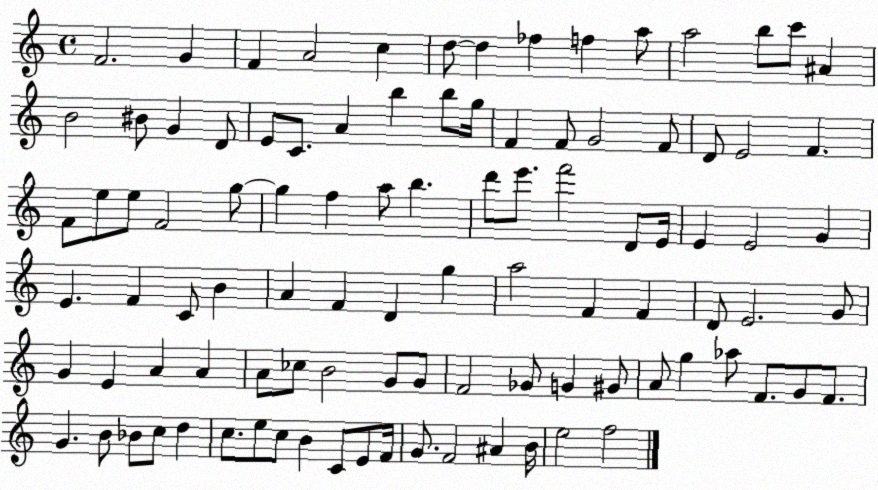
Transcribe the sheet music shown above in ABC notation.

X:1
T:
M:C
L:1/8
K:C
F6 G2 | F2 A4 c2 | d- d2 _f2 =f2 a | a4 b c' ^A2 |
B4 ^B G2 D | E C3/2 A2 b2 b g/2 | F2 F G4 F | D E4 F3 |
F e e F4 g- | g2 f2 a b3 | d' e'3/2 f'4 D E/2 | E2 E4 G2 |
E3 F2 C B2 | A2 F2 D2 g2 | a4 F2 F2 | D E6 G |
G2 E2 A2 A2 | A _c B4 G G | F4 _G =G2 ^G | A g2 _a F3/2 G F3/2 |
G3 B _B c d2 | c3/2 e c B2 C E F/2 | G3/2 F4 ^A2 B/2 | e4 f4 |]